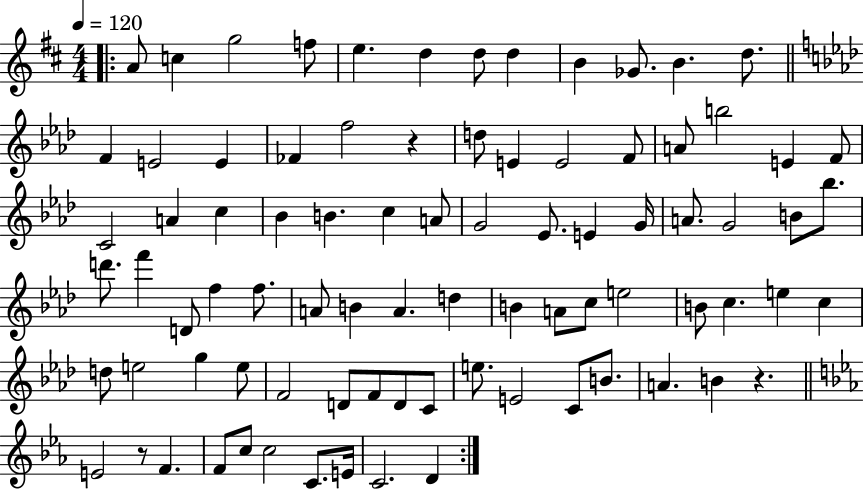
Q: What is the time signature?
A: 4/4